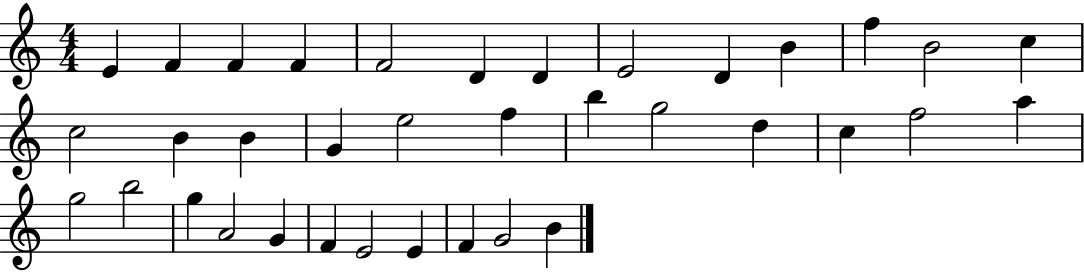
{
  \clef treble
  \numericTimeSignature
  \time 4/4
  \key c \major
  e'4 f'4 f'4 f'4 | f'2 d'4 d'4 | e'2 d'4 b'4 | f''4 b'2 c''4 | \break c''2 b'4 b'4 | g'4 e''2 f''4 | b''4 g''2 d''4 | c''4 f''2 a''4 | \break g''2 b''2 | g''4 a'2 g'4 | f'4 e'2 e'4 | f'4 g'2 b'4 | \break \bar "|."
}